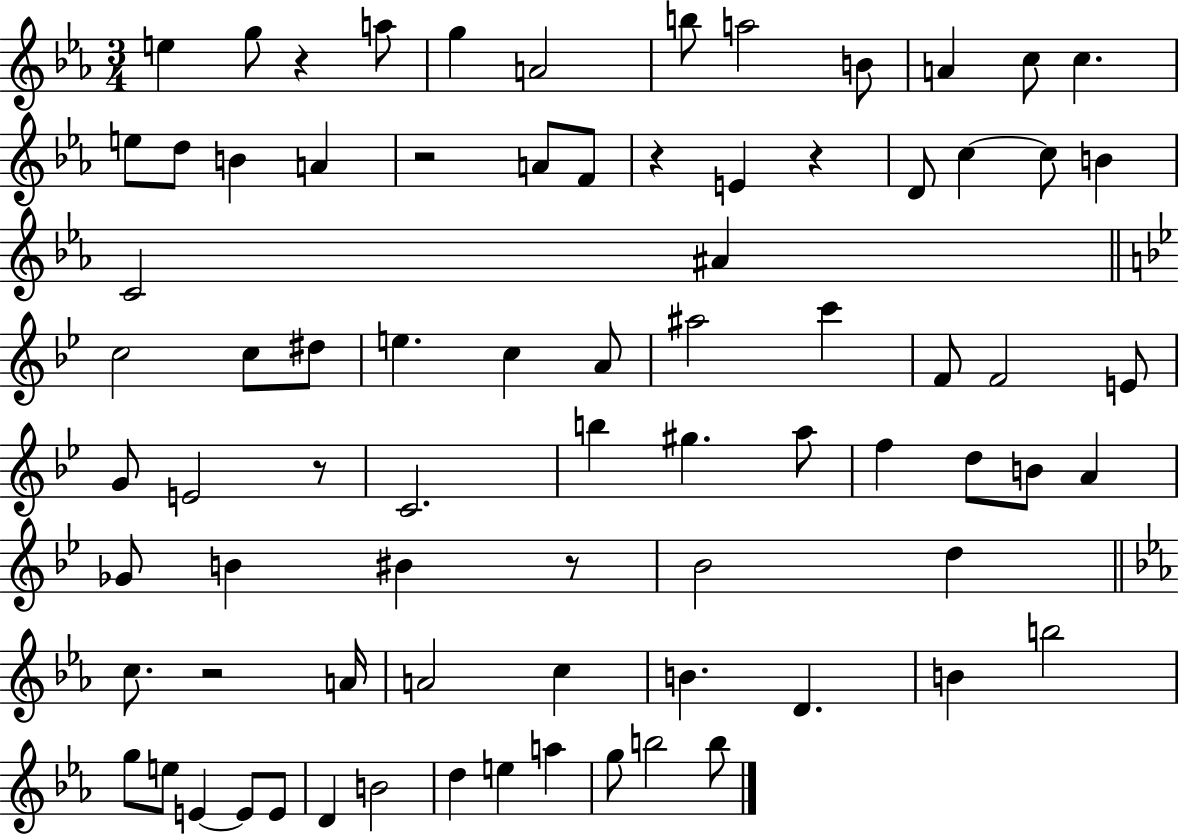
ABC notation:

X:1
T:
M:3/4
L:1/8
K:Eb
=e2 g z2 =a | g2 =A4 | =b =a4 =B | =A2 c c3 |
=e d =B2 =A2 | z4 =A F | z2 =E2 z2 | D c2- c =B2 |
C4 ^A2 ||
K:Gm
c4 c ^d | =e3 c2 A | ^a4 c'2 | F F4 =E |
G =E4 z | C6 | =b2 ^g3 a | f2 d =B A2 |
_G =B2 ^B2 z | B4 d2 ||
K:Cm
c3/2 z4 =A/2 | =A4 c2 | =B3 D3 | =B2 =b4 |
g =e =E2- =E =E | D2 =B4 | d2 =e2 =a2 | g =b4 =b |]